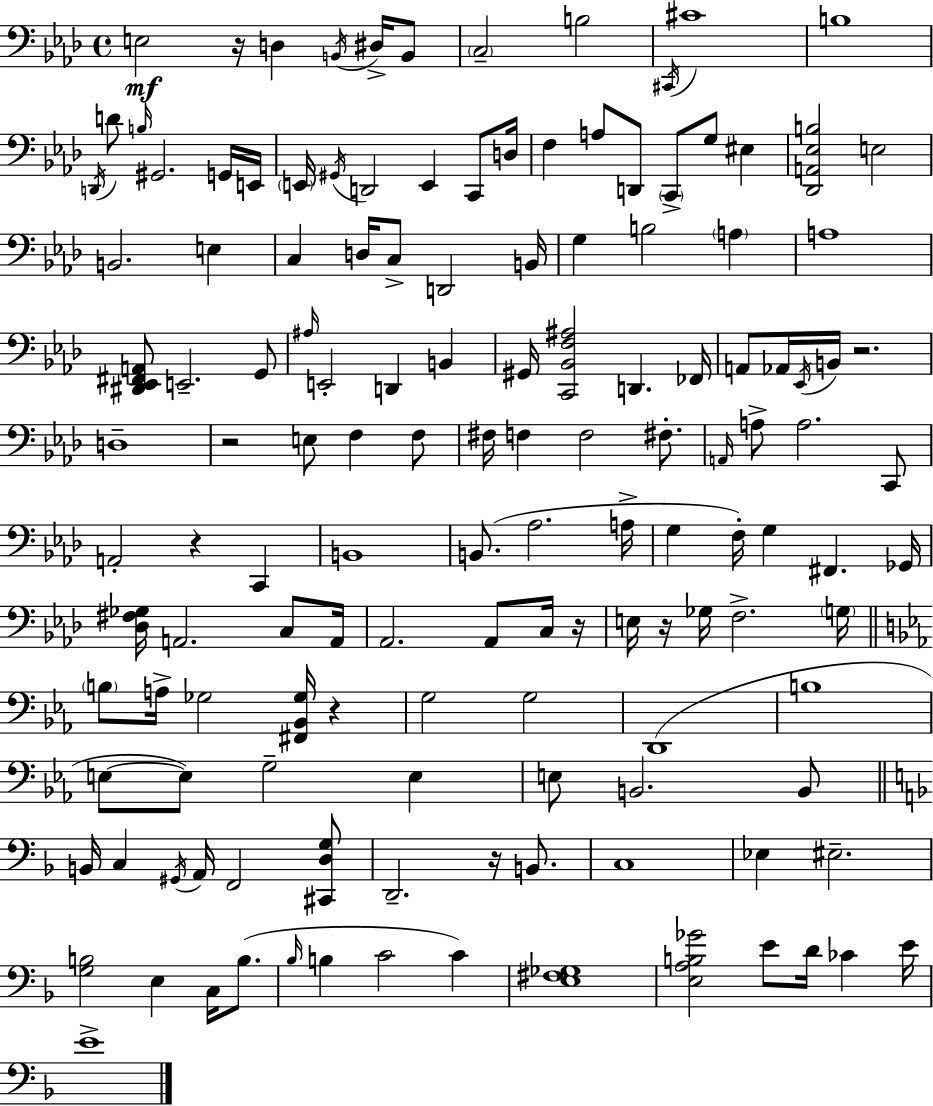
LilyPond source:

{
  \clef bass
  \time 4/4
  \defaultTimeSignature
  \key f \minor
  e2\mf r16 d4 \acciaccatura { b,16 } dis16-> b,8 | \parenthesize c2-- b2 | \acciaccatura { cis,16 } cis'1 | b1 | \break \acciaccatura { d,16 } d'8 \grace { b16 } gis,2. g,16 e,16 | \parenthesize e,16 \acciaccatura { gis,16 } d,2 e,4 c,8 d16 | f4 a8 d,8 \parenthesize c,8-> g8 eis4 | <des, a, ees b>2 e2 | \break b,2. e4 | c4 d16 c8-> d,2 b,16 | g4 b2 \parenthesize a4 | a1 | \break <dis, ees, fis, a,>8 e,2.-- g,8 | \grace { ais16 } e,2-. d,4 b,4 | gis,16 <c, bes, f ais>2 d,4. fes,16 | a,8 aes,16 \acciaccatura { ees,16 } b,16 r2. | \break d1-- | r2 e8 f4 f8 | fis16 f4 f2 fis8.-. | \grace { a,16 } a8-> a2. c,8 | \break a,2-. r4 c,4 | b,1 | b,8.( aes2. a16-> | g4 f16-.) g4 fis,4. ges,16 | \break <des fis ges>16 a,2. c8 a,16 | aes,2. aes,8 c16 r16 | e16 r16 ges16 f2.-> \parenthesize g16 | \bar "||" \break \key c \minor \parenthesize b8 a16-> ges2 <fis, bes, ges>16 r4 | g2 g2 | d,1( | b1 | \break e8~ e8) g2-- e4 | e8 b,2. b,8 | \bar "||" \break \key d \minor b,16 c4 \acciaccatura { gis,16 } a,16 f,2 <cis, d g>8 | d,2.-- r16 b,8. | c1 | ees4 eis2.-- | \break <g b>2 e4 c16 b8.( | \grace { bes16 } b4 c'2 c'4) | <e fis ges>1 | <e a b ges'>2 e'8 d'16 ces'4 e'16 | \break e'1-> | \bar "|."
}